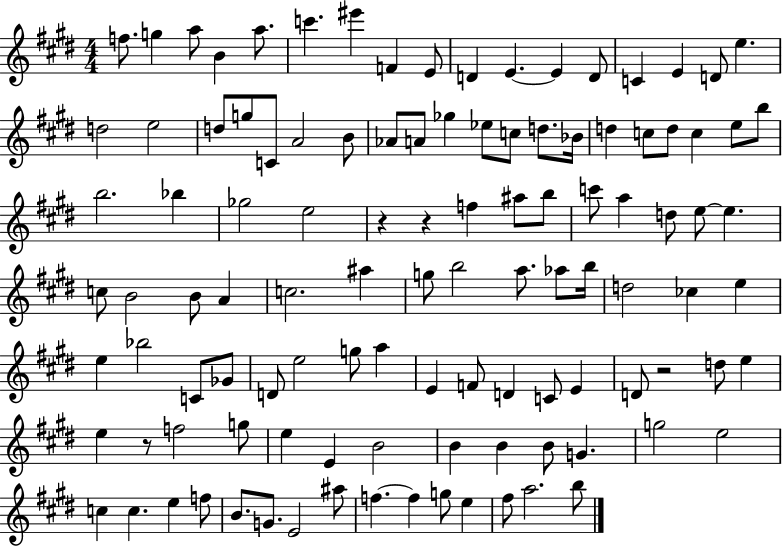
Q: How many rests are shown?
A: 4